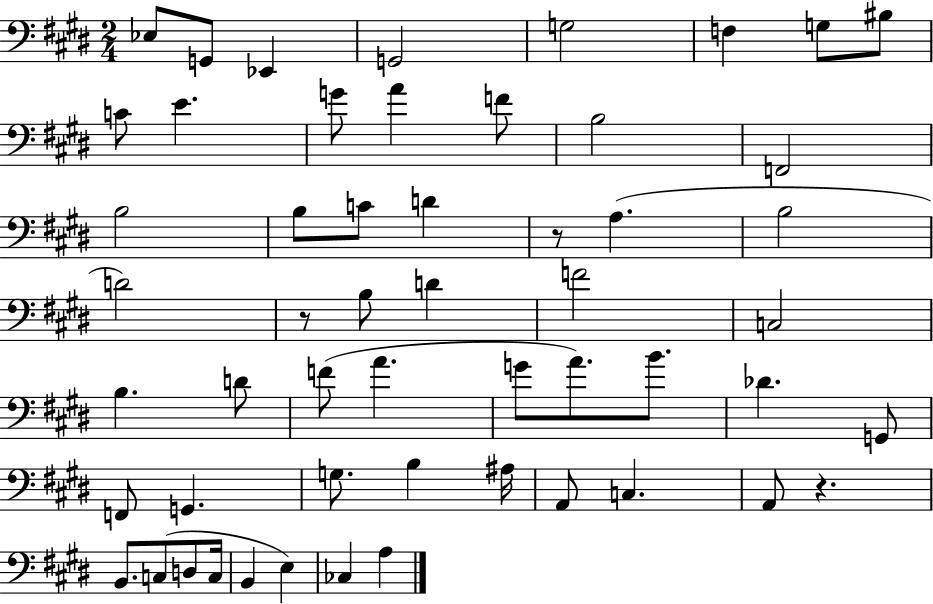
X:1
T:
M:2/4
L:1/8
K:E clef=bass
_E, =G,, _E,,2 | =G,,4 | =G,4 | =F,2 =G, ^B, |
=C E3 | =G A2 =F | B,4 | =F,,4 |
B,4 | B, =C =D2 | z (A,3 | B,4 |
=D4) | z B, =D2 | =F4 | =C,4 |
B,3 =D | (=F A3 | =G A3/2) B3/2 | _D3 =G,, |
=F,, =G,,3 | =G,3/2 B,2 ^A,/2 | A,, =C,3 | A,, z3 |
B,,3/2 (=C, =D, =C,/2 | B,,2 E,2) | _C,2 A,2 |]